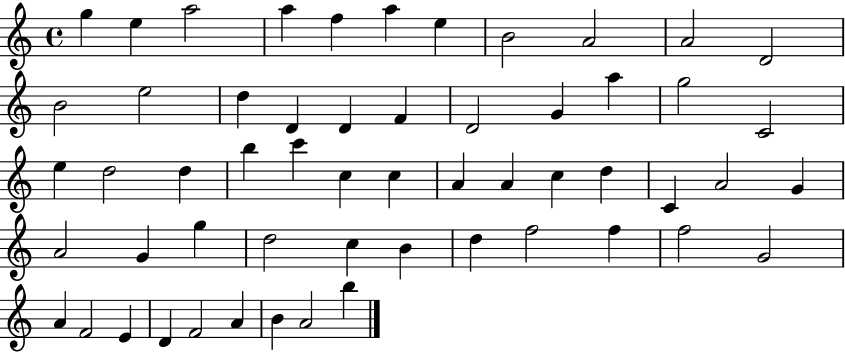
{
  \clef treble
  \time 4/4
  \defaultTimeSignature
  \key c \major
  g''4 e''4 a''2 | a''4 f''4 a''4 e''4 | b'2 a'2 | a'2 d'2 | \break b'2 e''2 | d''4 d'4 d'4 f'4 | d'2 g'4 a''4 | g''2 c'2 | \break e''4 d''2 d''4 | b''4 c'''4 c''4 c''4 | a'4 a'4 c''4 d''4 | c'4 a'2 g'4 | \break a'2 g'4 g''4 | d''2 c''4 b'4 | d''4 f''2 f''4 | f''2 g'2 | \break a'4 f'2 e'4 | d'4 f'2 a'4 | b'4 a'2 b''4 | \bar "|."
}